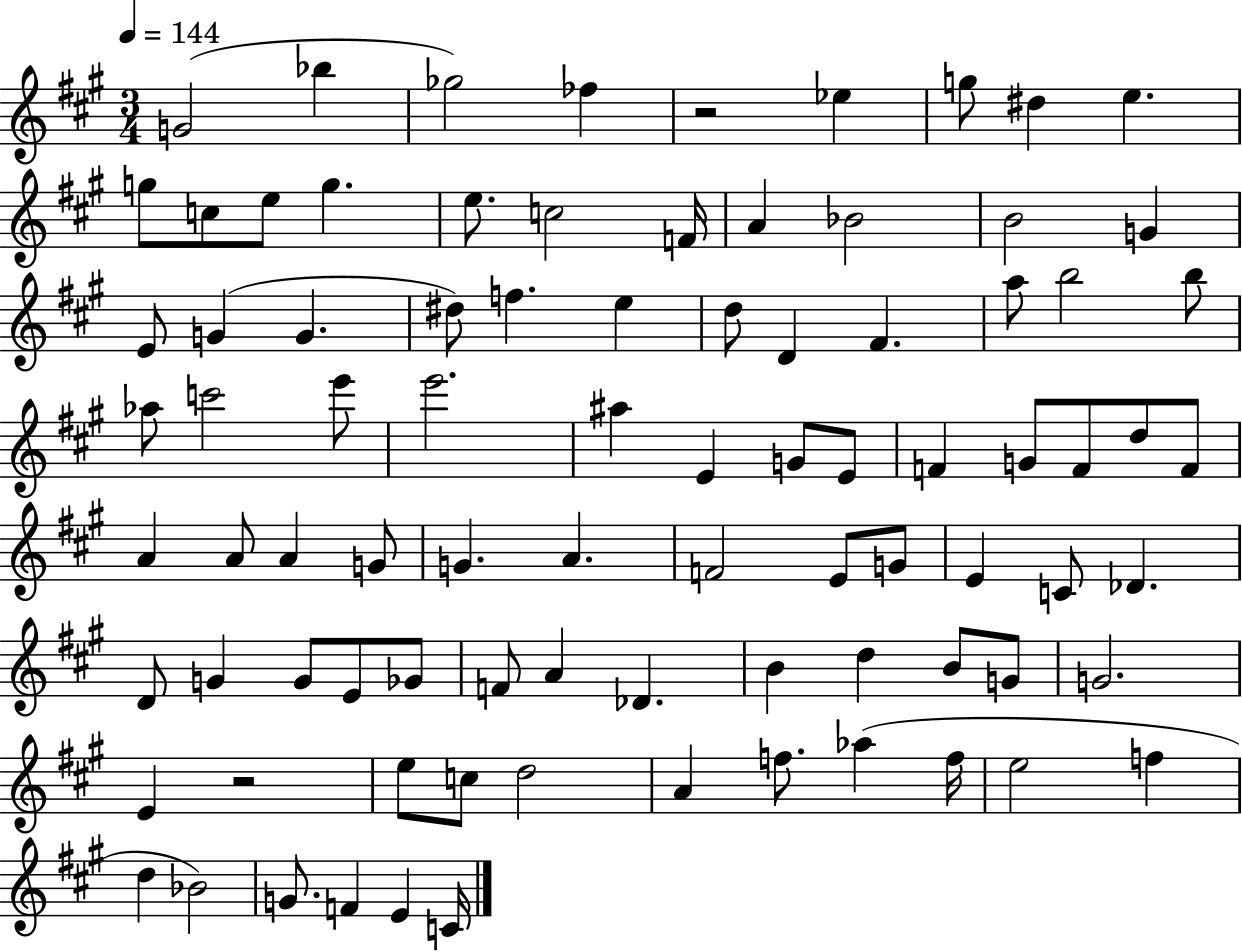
{
  \clef treble
  \numericTimeSignature
  \time 3/4
  \key a \major
  \tempo 4 = 144
  g'2( bes''4 | ges''2) fes''4 | r2 ees''4 | g''8 dis''4 e''4. | \break g''8 c''8 e''8 g''4. | e''8. c''2 f'16 | a'4 bes'2 | b'2 g'4 | \break e'8 g'4( g'4. | dis''8) f''4. e''4 | d''8 d'4 fis'4. | a''8 b''2 b''8 | \break aes''8 c'''2 e'''8 | e'''2. | ais''4 e'4 g'8 e'8 | f'4 g'8 f'8 d''8 f'8 | \break a'4 a'8 a'4 g'8 | g'4. a'4. | f'2 e'8 g'8 | e'4 c'8 des'4. | \break d'8 g'4 g'8 e'8 ges'8 | f'8 a'4 des'4. | b'4 d''4 b'8 g'8 | g'2. | \break e'4 r2 | e''8 c''8 d''2 | a'4 f''8. aes''4( f''16 | e''2 f''4 | \break d''4 bes'2) | g'8. f'4 e'4 c'16 | \bar "|."
}